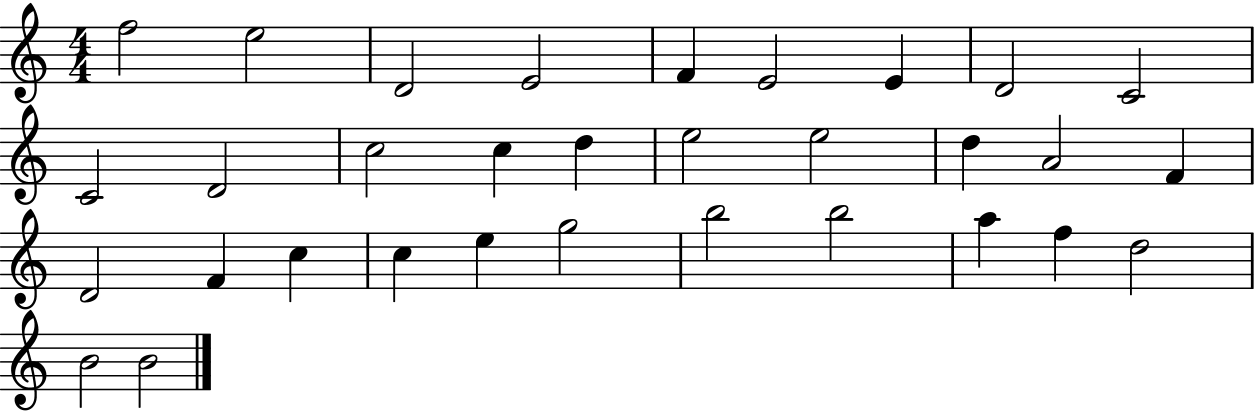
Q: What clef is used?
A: treble